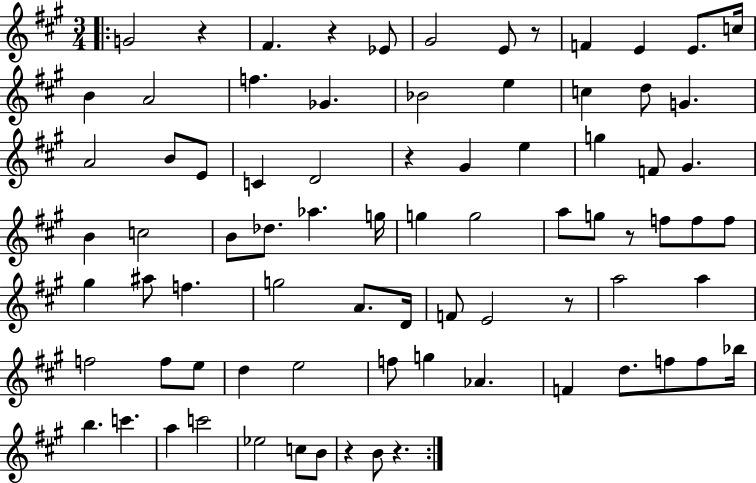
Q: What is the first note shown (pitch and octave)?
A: G4